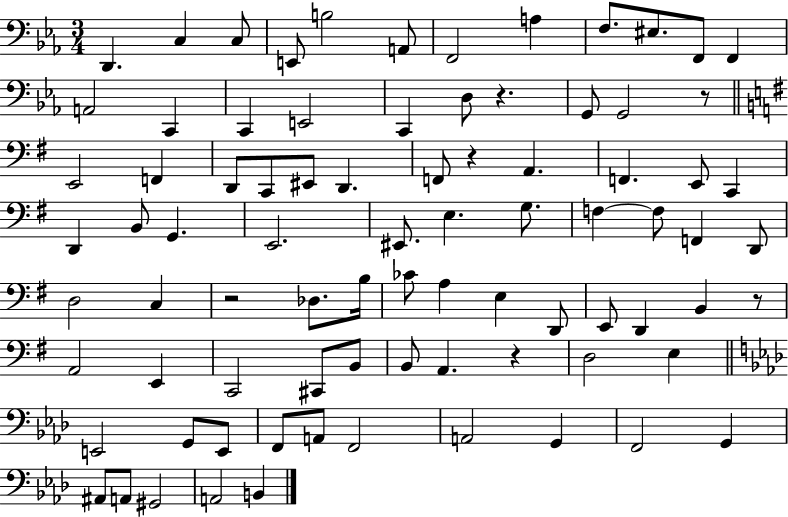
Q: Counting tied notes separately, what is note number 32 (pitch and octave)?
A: D2